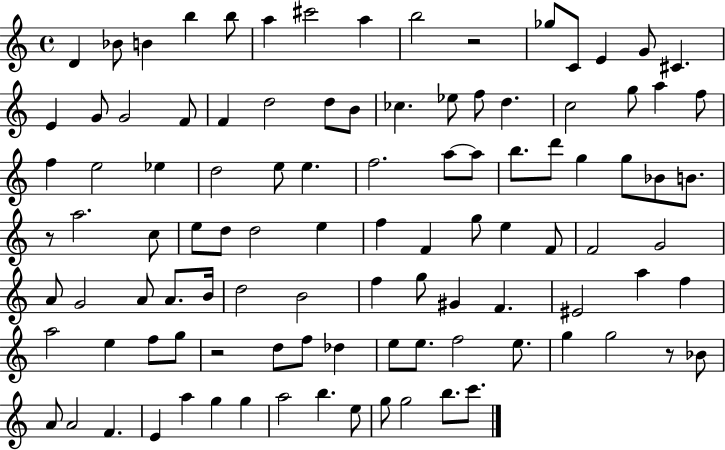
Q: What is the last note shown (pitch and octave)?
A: C6